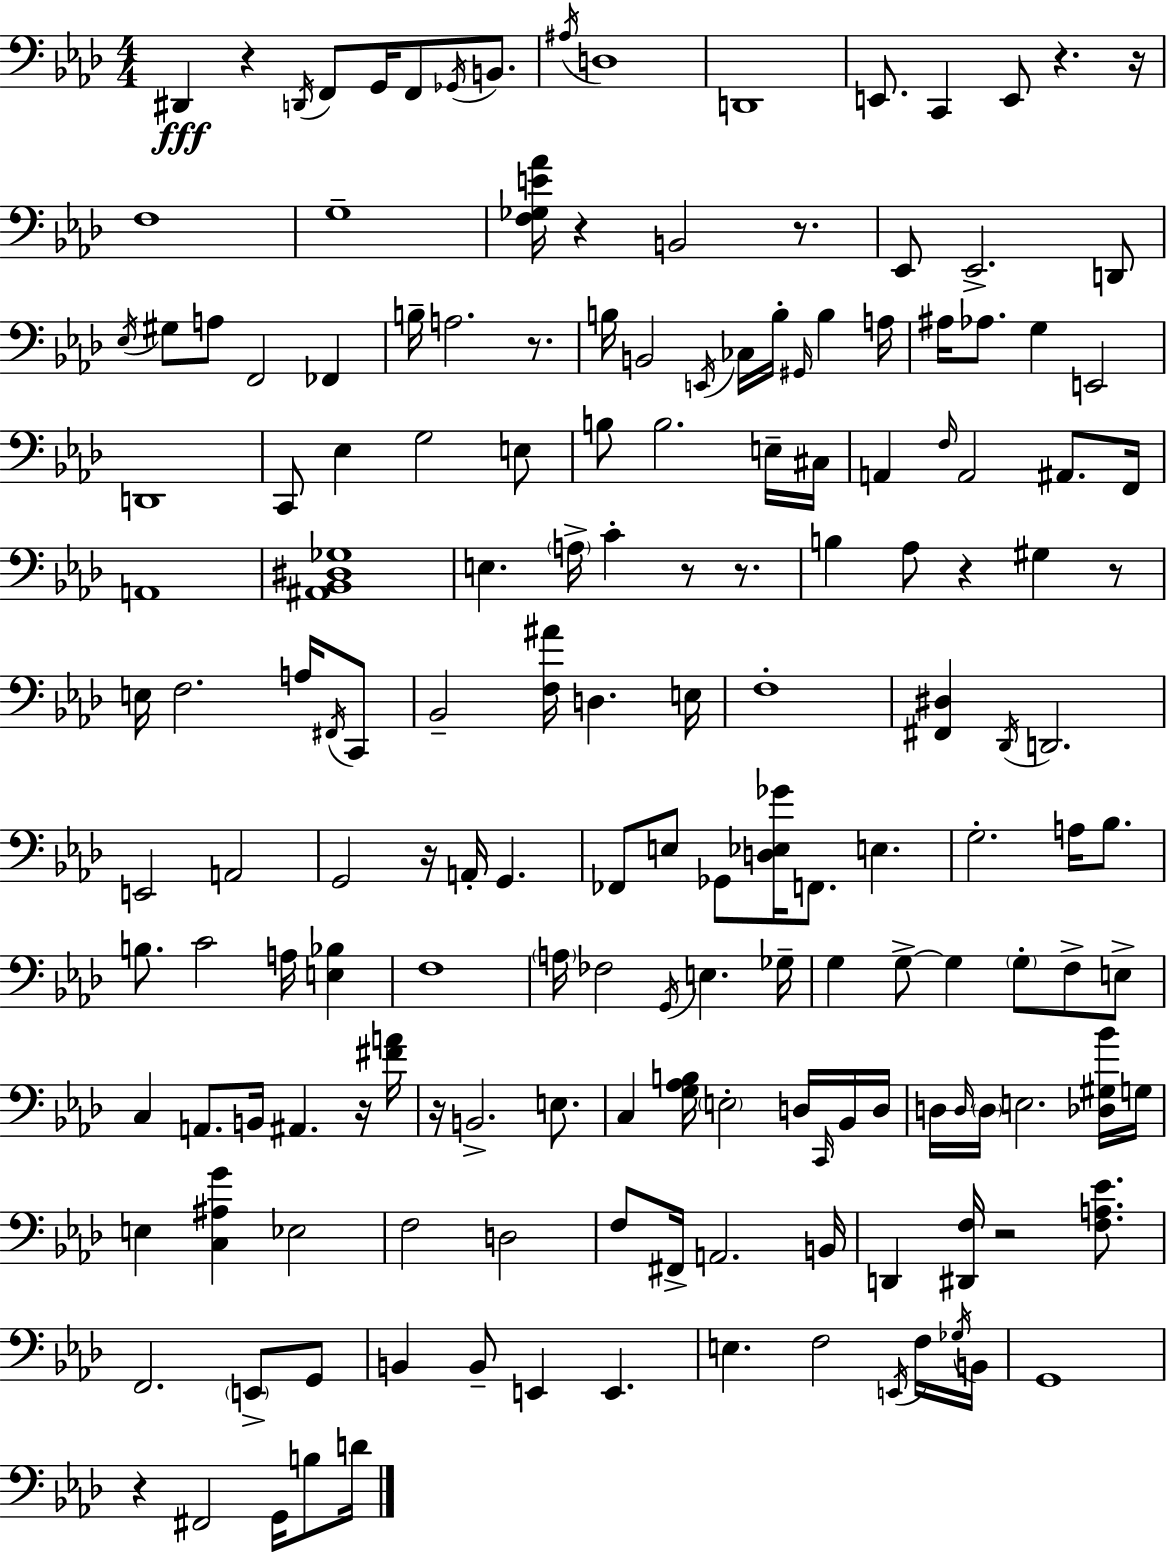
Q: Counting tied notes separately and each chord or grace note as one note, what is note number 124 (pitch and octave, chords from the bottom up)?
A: G3